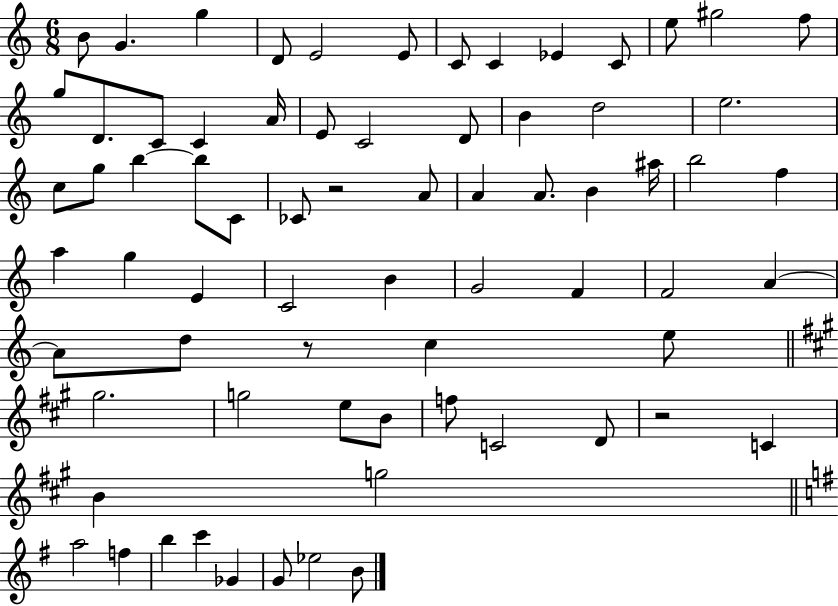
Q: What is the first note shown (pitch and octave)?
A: B4